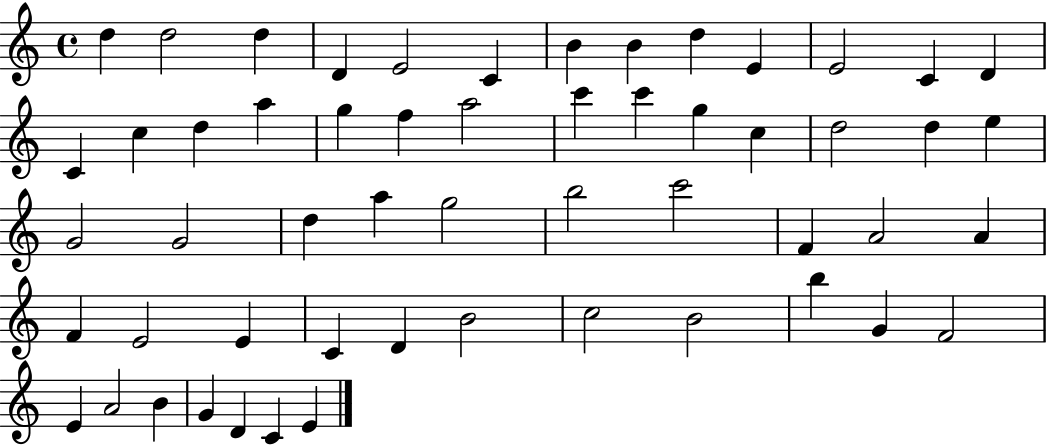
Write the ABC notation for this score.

X:1
T:
M:C
L:1/8
K:C
d2 d4 d2 | D2 E4 C2 | B2 B2 d2 E2 | E4 C2 D2 |
C2 c2 d2 a2 | g2 f2 a4 | c'2 c'2 g2 c2 | d4 d2 e2 |
G4 G4 | d2 a2 g4 | b4 c'4 | F2 A4 A2 |
F2 E4 E2 | C2 D2 B4 | c4 B4 | b2 G2 F4 |
E2 A4 B2 | G2 D2 C2 E2 |]